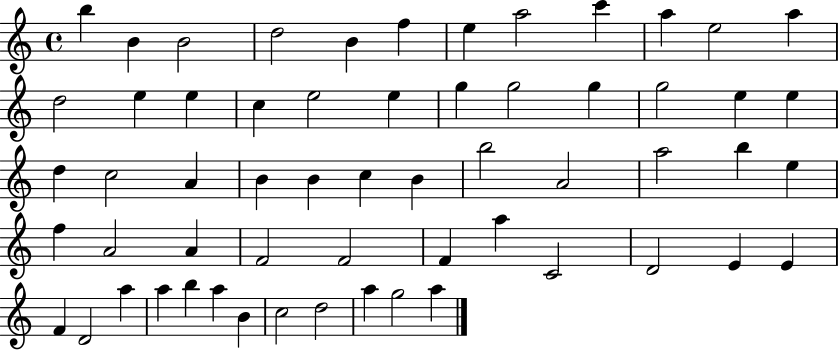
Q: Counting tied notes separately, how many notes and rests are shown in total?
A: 59